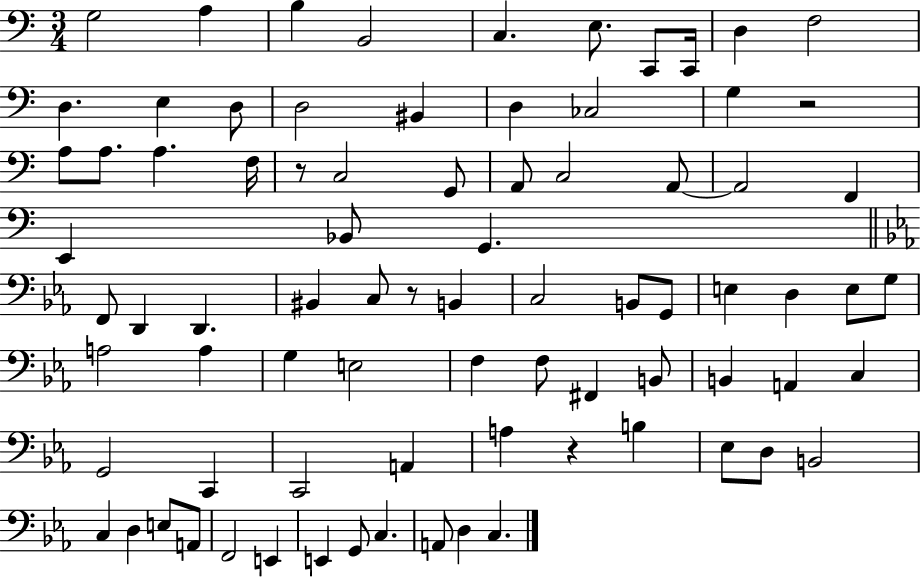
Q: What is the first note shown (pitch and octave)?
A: G3